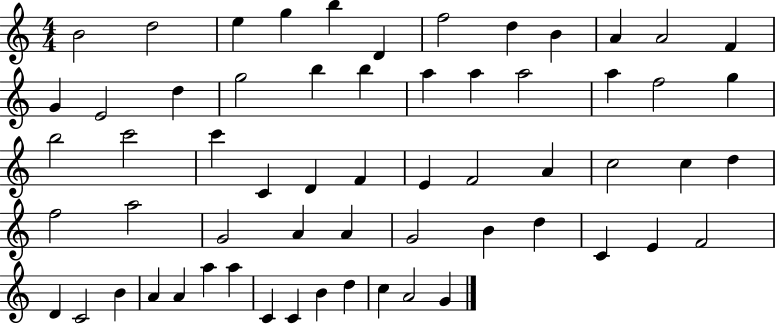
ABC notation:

X:1
T:
M:4/4
L:1/8
K:C
B4 d4 | e2 g2 b2 D2 | f4 d2 B2 | A2 A4 F2 |
G2 E4 d2 | g4 b2 b2 | a2 a2 a4 | a2 f4 g2 |
b4 c'4 | c'2 C2 D2 F2 | E2 F4 A2 | c4 c2 d2 |
f4 a4 | G4 A2 A2 | G4 B2 d2 | C2 E2 F4 |
D2 C4 B2 | A2 A2 a2 a2 | C2 C2 B2 d2 | c2 A4 G2 |]